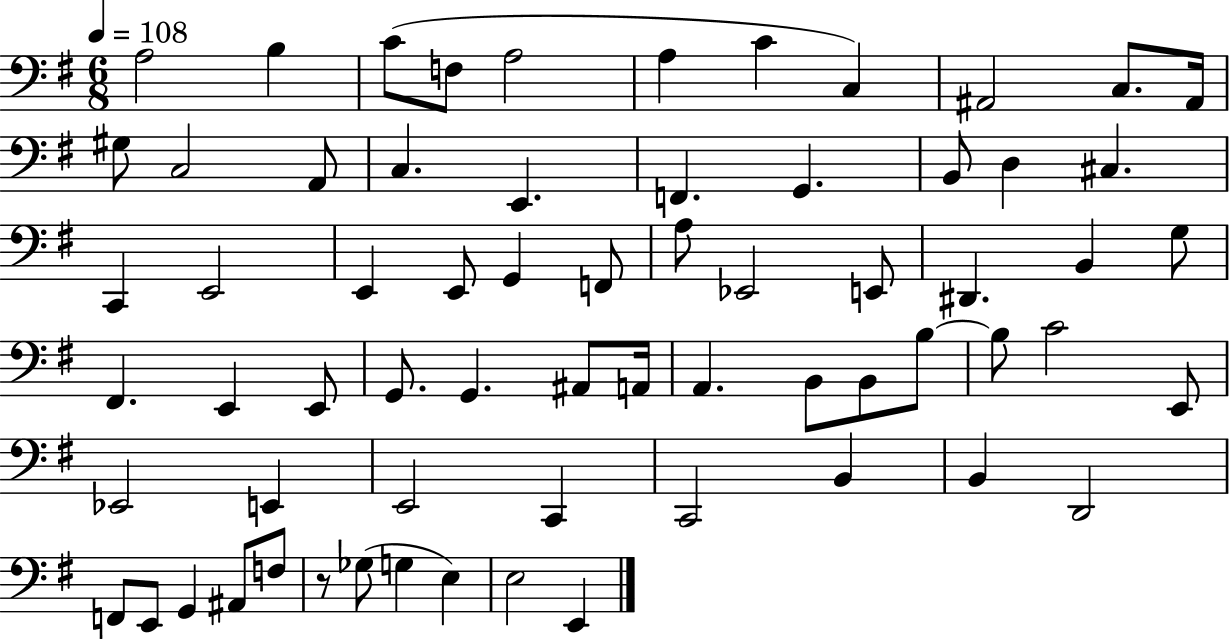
A3/h B3/q C4/e F3/e A3/h A3/q C4/q C3/q A#2/h C3/e. A#2/s G#3/e C3/h A2/e C3/q. E2/q. F2/q. G2/q. B2/e D3/q C#3/q. C2/q E2/h E2/q E2/e G2/q F2/e A3/e Eb2/h E2/e D#2/q. B2/q G3/e F#2/q. E2/q E2/e G2/e. G2/q. A#2/e A2/s A2/q. B2/e B2/e B3/e B3/e C4/h E2/e Eb2/h E2/q E2/h C2/q C2/h B2/q B2/q D2/h F2/e E2/e G2/q A#2/e F3/e R/e Gb3/e G3/q E3/q E3/h E2/q